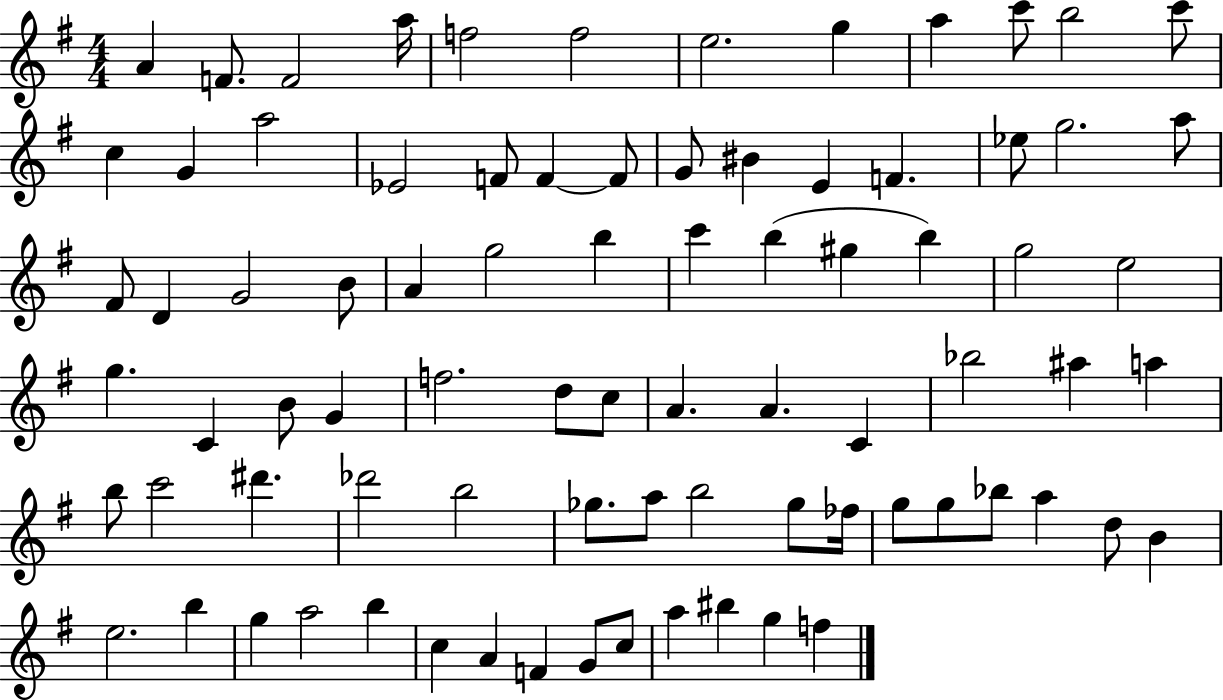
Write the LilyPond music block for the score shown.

{
  \clef treble
  \numericTimeSignature
  \time 4/4
  \key g \major
  a'4 f'8. f'2 a''16 | f''2 f''2 | e''2. g''4 | a''4 c'''8 b''2 c'''8 | \break c''4 g'4 a''2 | ees'2 f'8 f'4~ f'8 | g'8 bis'4 e'4 f'4. | ees''8 g''2. a''8 | \break fis'8 d'4 g'2 b'8 | a'4 g''2 b''4 | c'''4 b''4( gis''4 b''4) | g''2 e''2 | \break g''4. c'4 b'8 g'4 | f''2. d''8 c''8 | a'4. a'4. c'4 | bes''2 ais''4 a''4 | \break b''8 c'''2 dis'''4. | des'''2 b''2 | ges''8. a''8 b''2 ges''8 fes''16 | g''8 g''8 bes''8 a''4 d''8 b'4 | \break e''2. b''4 | g''4 a''2 b''4 | c''4 a'4 f'4 g'8 c''8 | a''4 bis''4 g''4 f''4 | \break \bar "|."
}